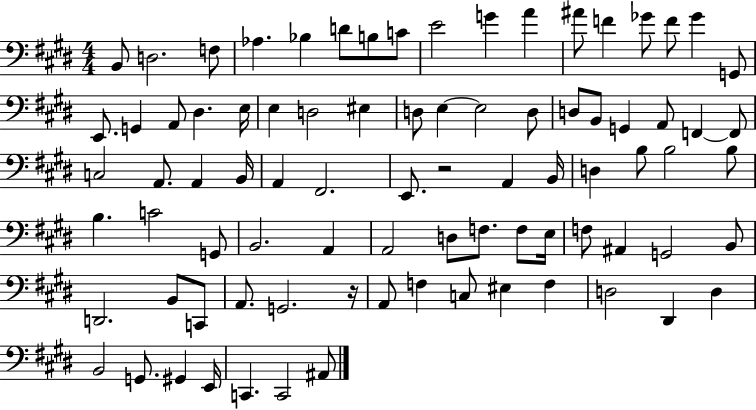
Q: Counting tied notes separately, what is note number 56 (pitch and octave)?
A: F3